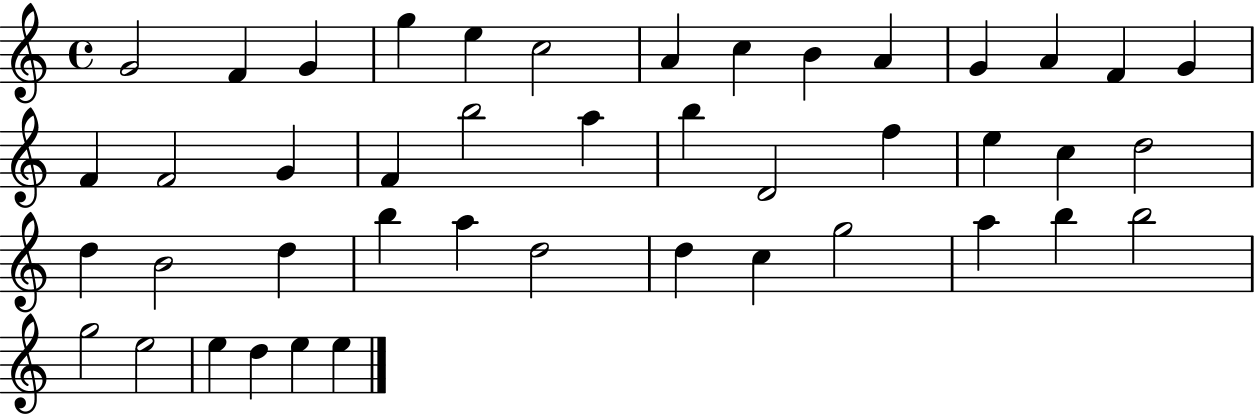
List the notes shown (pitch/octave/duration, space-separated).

G4/h F4/q G4/q G5/q E5/q C5/h A4/q C5/q B4/q A4/q G4/q A4/q F4/q G4/q F4/q F4/h G4/q F4/q B5/h A5/q B5/q D4/h F5/q E5/q C5/q D5/h D5/q B4/h D5/q B5/q A5/q D5/h D5/q C5/q G5/h A5/q B5/q B5/h G5/h E5/h E5/q D5/q E5/q E5/q